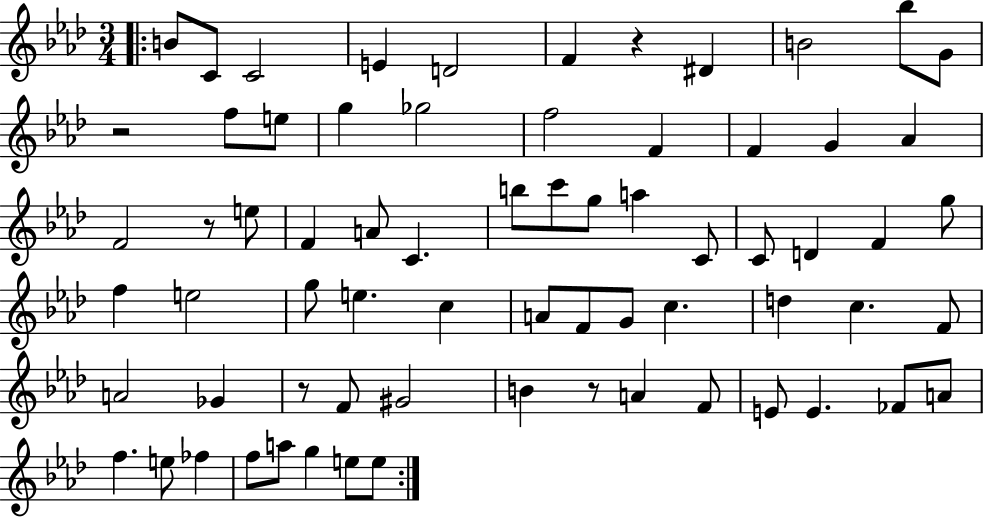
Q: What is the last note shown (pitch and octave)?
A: E5